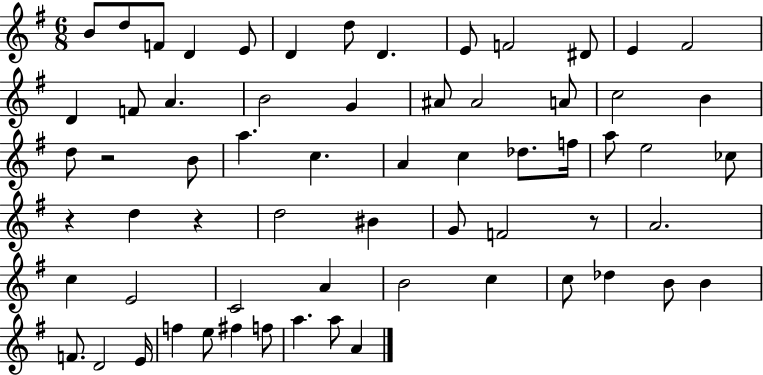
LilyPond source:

{
  \clef treble
  \numericTimeSignature
  \time 6/8
  \key g \major
  b'8 d''8 f'8 d'4 e'8 | d'4 d''8 d'4. | e'8 f'2 dis'8 | e'4 fis'2 | \break d'4 f'8 a'4. | b'2 g'4 | ais'8 ais'2 a'8 | c''2 b'4 | \break d''8 r2 b'8 | a''4. c''4. | a'4 c''4 des''8. f''16 | a''8 e''2 ces''8 | \break r4 d''4 r4 | d''2 bis'4 | g'8 f'2 r8 | a'2. | \break c''4 e'2 | c'2 a'4 | b'2 c''4 | c''8 des''4 b'8 b'4 | \break f'8. d'2 e'16 | f''4 e''8 fis''4 f''8 | a''4. a''8 a'4 | \bar "|."
}